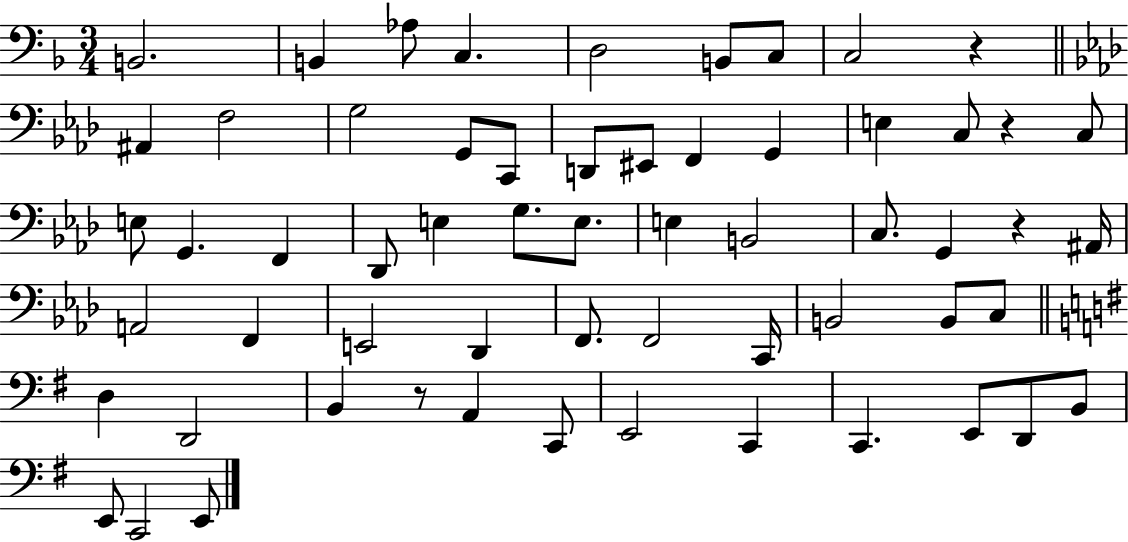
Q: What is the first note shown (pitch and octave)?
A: B2